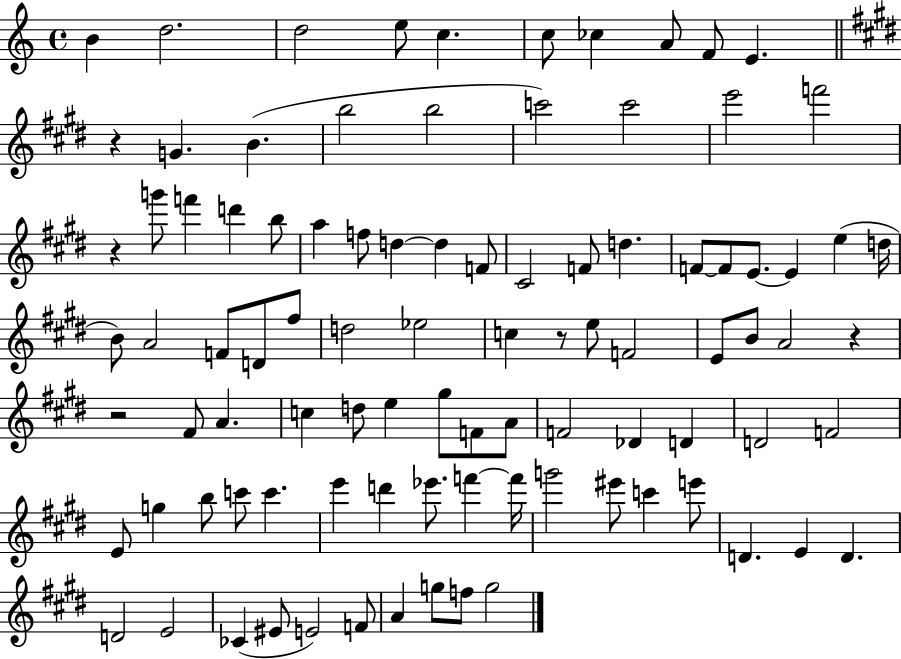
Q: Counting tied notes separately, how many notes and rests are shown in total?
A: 94